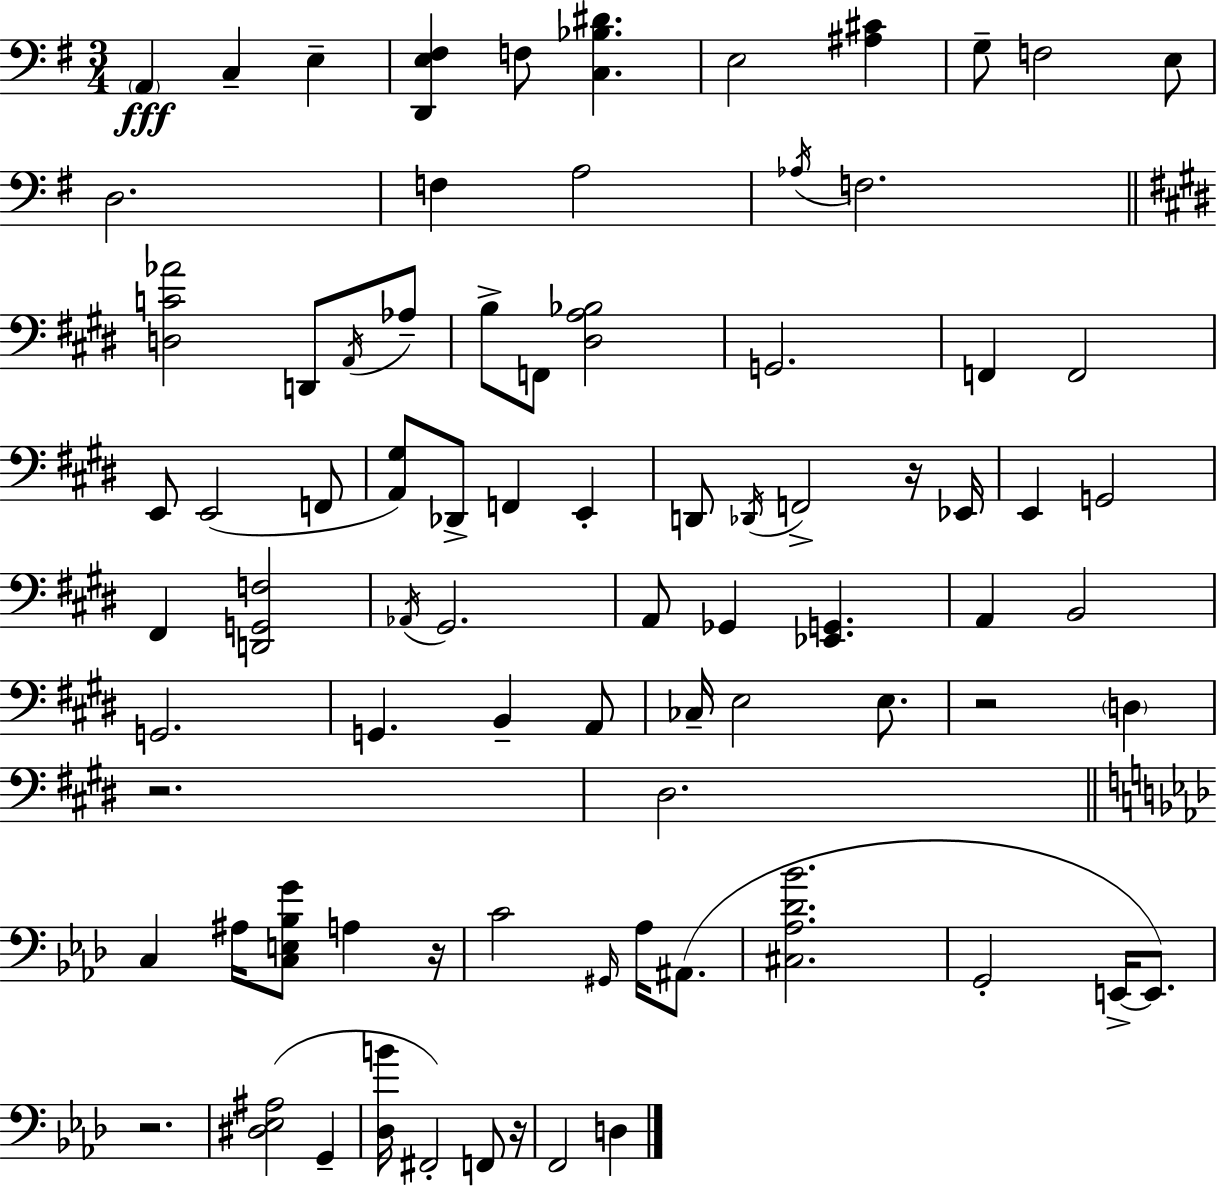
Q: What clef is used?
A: bass